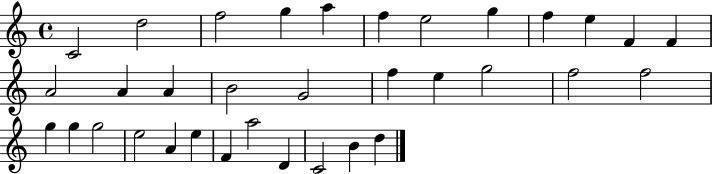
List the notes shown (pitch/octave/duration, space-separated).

C4/h D5/h F5/h G5/q A5/q F5/q E5/h G5/q F5/q E5/q F4/q F4/q A4/h A4/q A4/q B4/h G4/h F5/q E5/q G5/h F5/h F5/h G5/q G5/q G5/h E5/h A4/q E5/q F4/q A5/h D4/q C4/h B4/q D5/q